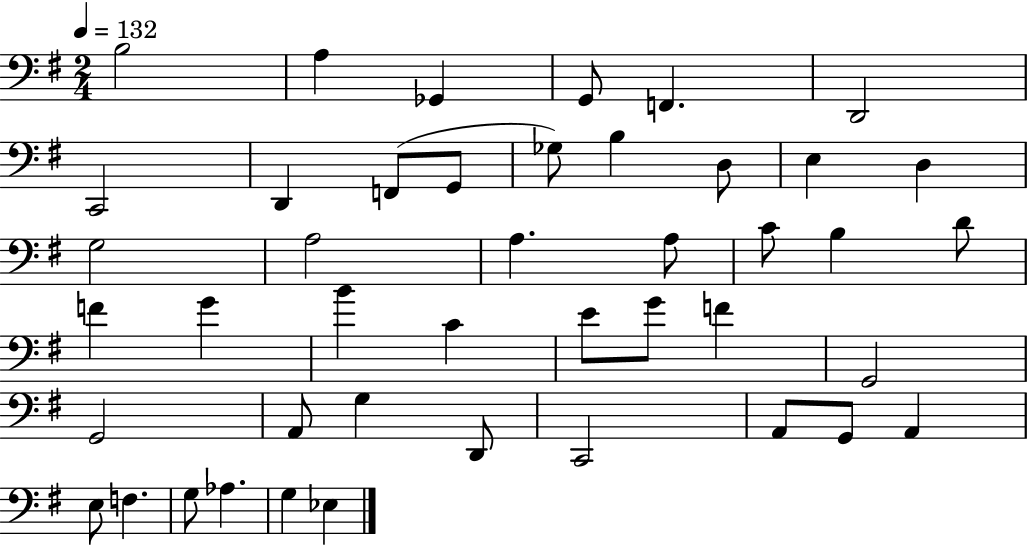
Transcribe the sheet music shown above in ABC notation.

X:1
T:
M:2/4
L:1/8
Q:1/4=132
K:G clef=bass
B,4 | A,2 _G,,2 | G,, =F,,3 | D,,4 |
C,,4 | D,,2 (=F,, G,, | _G,) B,2 D, | E,2 D,2 |
G,4 | A,4 | A,3 A, | C B,2 D |
=F2 G2 | B2 C2 | E G =F2 | G,,4 |
G,,4 | A,, G,2 D,, | C,,4 | A,, G,, A,,2 |
E, =F,3 | G, _A,3 | G,2 _E,2 |]